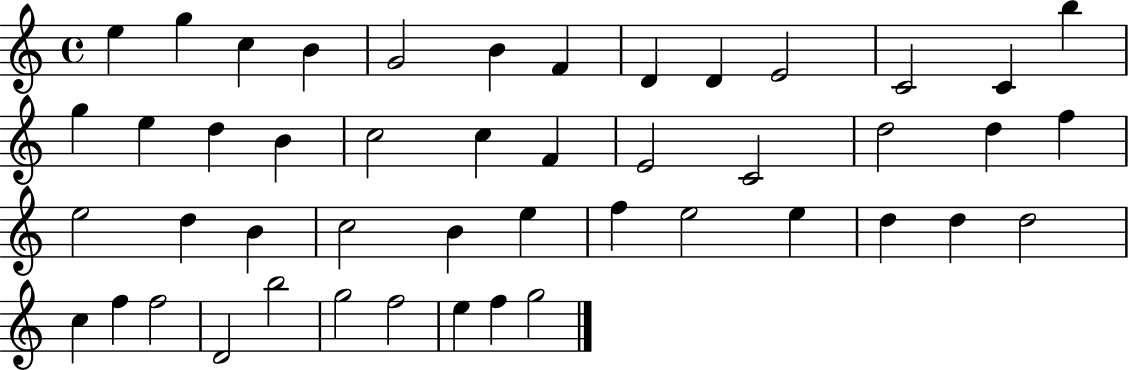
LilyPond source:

{
  \clef treble
  \time 4/4
  \defaultTimeSignature
  \key c \major
  e''4 g''4 c''4 b'4 | g'2 b'4 f'4 | d'4 d'4 e'2 | c'2 c'4 b''4 | \break g''4 e''4 d''4 b'4 | c''2 c''4 f'4 | e'2 c'2 | d''2 d''4 f''4 | \break e''2 d''4 b'4 | c''2 b'4 e''4 | f''4 e''2 e''4 | d''4 d''4 d''2 | \break c''4 f''4 f''2 | d'2 b''2 | g''2 f''2 | e''4 f''4 g''2 | \break \bar "|."
}